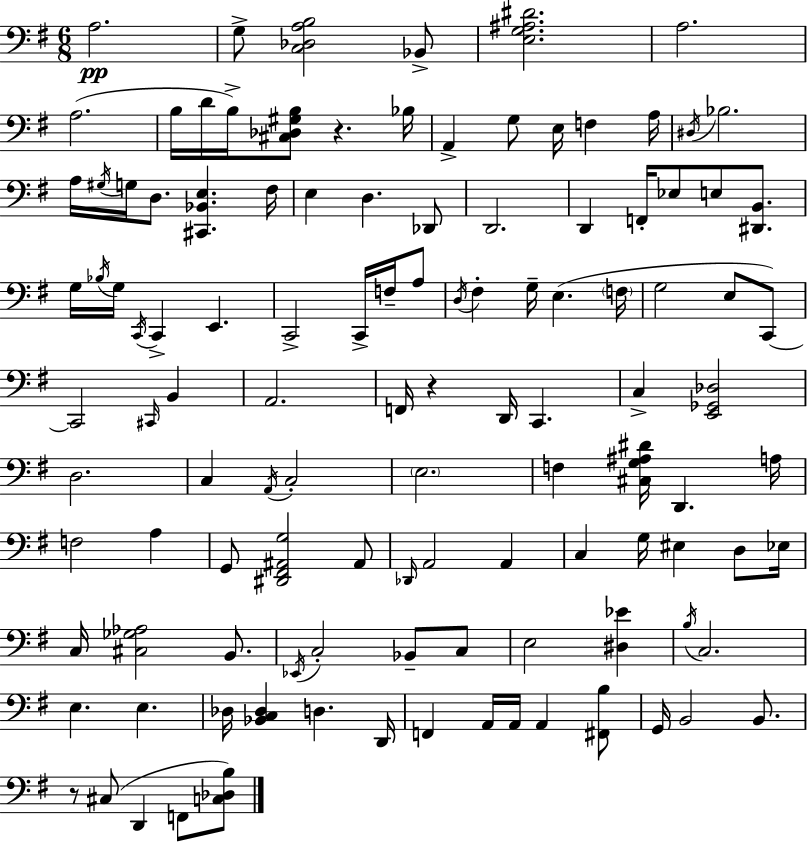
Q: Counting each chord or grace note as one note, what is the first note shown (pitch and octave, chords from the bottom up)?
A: A3